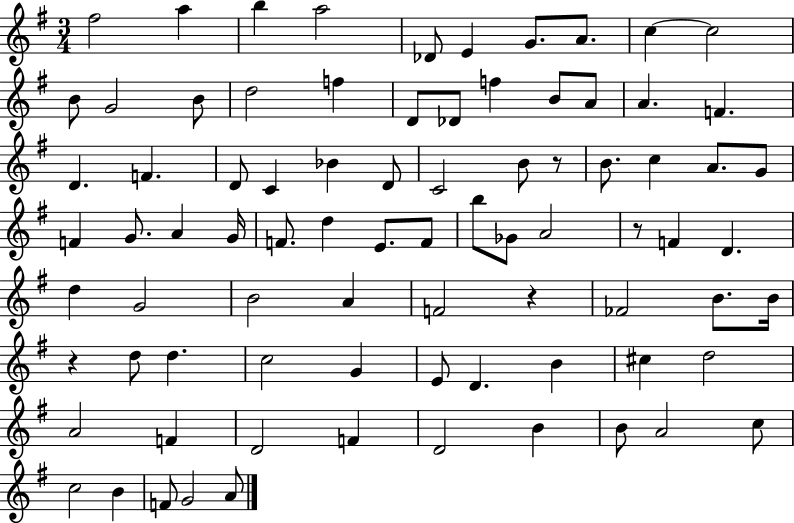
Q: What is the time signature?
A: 3/4